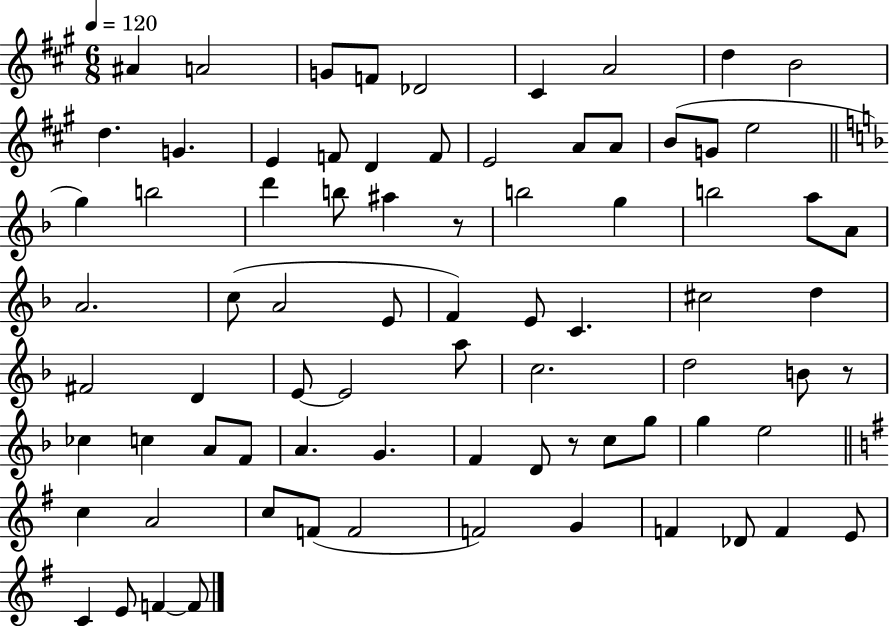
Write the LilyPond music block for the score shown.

{
  \clef treble
  \numericTimeSignature
  \time 6/8
  \key a \major
  \tempo 4 = 120
  ais'4 a'2 | g'8 f'8 des'2 | cis'4 a'2 | d''4 b'2 | \break d''4. g'4. | e'4 f'8 d'4 f'8 | e'2 a'8 a'8 | b'8( g'8 e''2 | \break \bar "||" \break \key f \major g''4) b''2 | d'''4 b''8 ais''4 r8 | b''2 g''4 | b''2 a''8 a'8 | \break a'2. | c''8( a'2 e'8 | f'4) e'8 c'4. | cis''2 d''4 | \break fis'2 d'4 | e'8~ e'2 a''8 | c''2. | d''2 b'8 r8 | \break ces''4 c''4 a'8 f'8 | a'4. g'4. | f'4 d'8 r8 c''8 g''8 | g''4 e''2 | \break \bar "||" \break \key e \minor c''4 a'2 | c''8 f'8( f'2 | f'2) g'4 | f'4 des'8 f'4 e'8 | \break c'4 e'8 f'4~ f'8 | \bar "|."
}